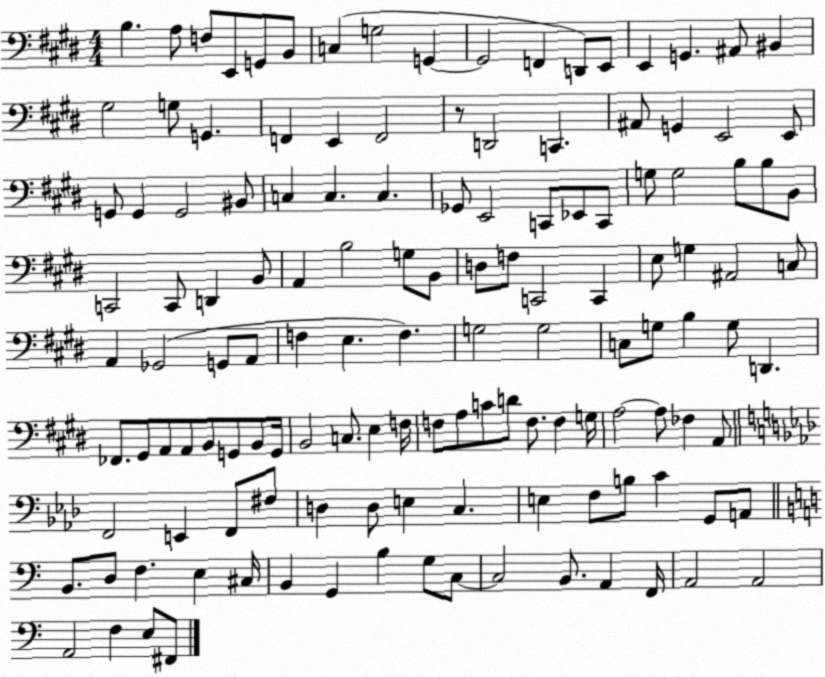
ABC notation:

X:1
T:
M:4/4
L:1/8
K:E clef=bass
B,3 A, =F, E,, =G,, B,, | (=C,2 =G,4 =G,,2- | =G,,4 =F,,2 =D,,) E,, | E,,2 =G,,3 ^A,, ^B,,2 |
G,4 =G, =G,,3 | =F,,2 E,,2 =F,,4 | z =D,,4 =C,,3 | ^A,, =G,,2 E,,4 E,, |
=G,, =G,,2 =G,,4 ^B,, | =C,2 =C,3 =C,3 | _G,, E,,4 =C,, _E,, =C,, | =G, =G,4 B, B, B,, |
=C,,4 =C,, =D,,2 B,, | A,,2 B,4 =G, B,, | =D, =F, =C,,4 =C,,2 | E, =G,2 ^A,,4 =C, |
A,,2 (_G,,4 =G,, A,, | =F,2 E,3 =F,3) | =G,4 =G,4 | =C, =G, B,2 =G, =D,,3 |
_F,,3/2 G,, A,, A,, B,, =G,, B,, =G,,/2 | B,,4 =C,3/2 E,2 =F,/2 | =F, A, =C =D =F,3/2 =F,2 =G,/2 | A,4- A, _F,2 A,, ||
K:Fm clef=bass
F,,4 =E,,2 F,, ^F, | =D,2 =D, =E,2 C,3 | =E,2 F, =B, C2 G,, =A,, ||
K:C clef=bass
B,,3/2 D, F,3 E,2 ^C,/2 | B,,2 G,,2 B,2 G, C,- | C,4 B,,3/2 A,,2 F,,/2 | A,,4 A,,4 |
A,,4 F,2 E, ^F,, |]